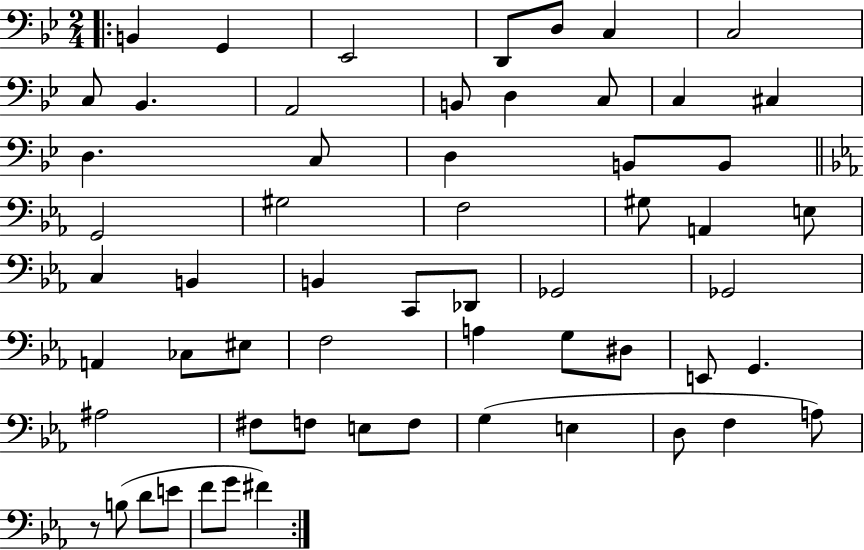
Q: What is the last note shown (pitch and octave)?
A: F#4